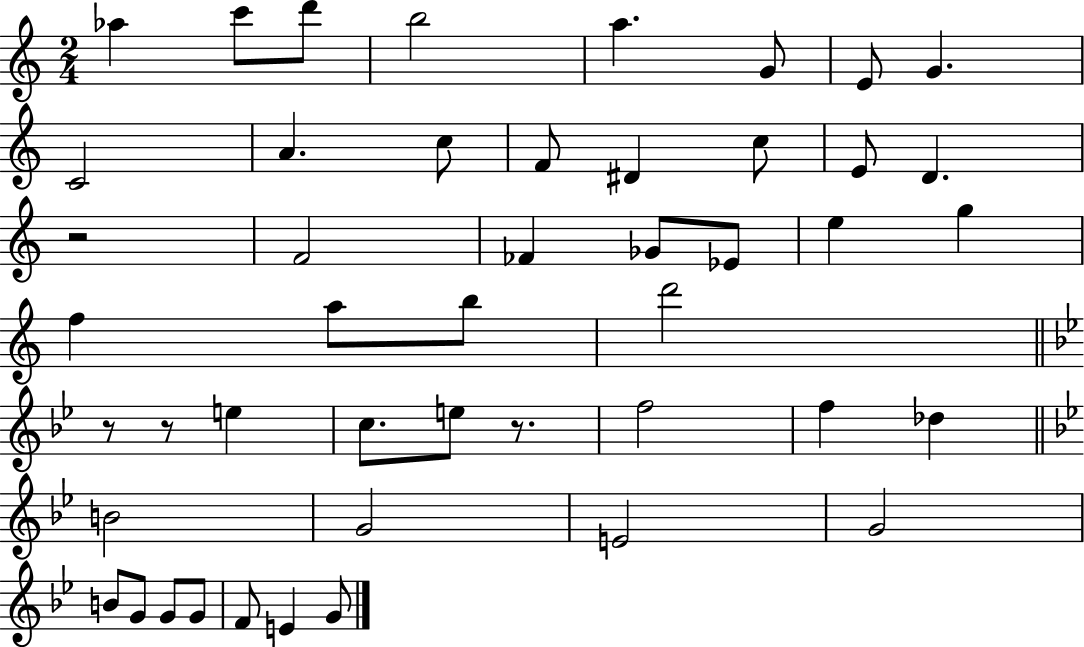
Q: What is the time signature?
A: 2/4